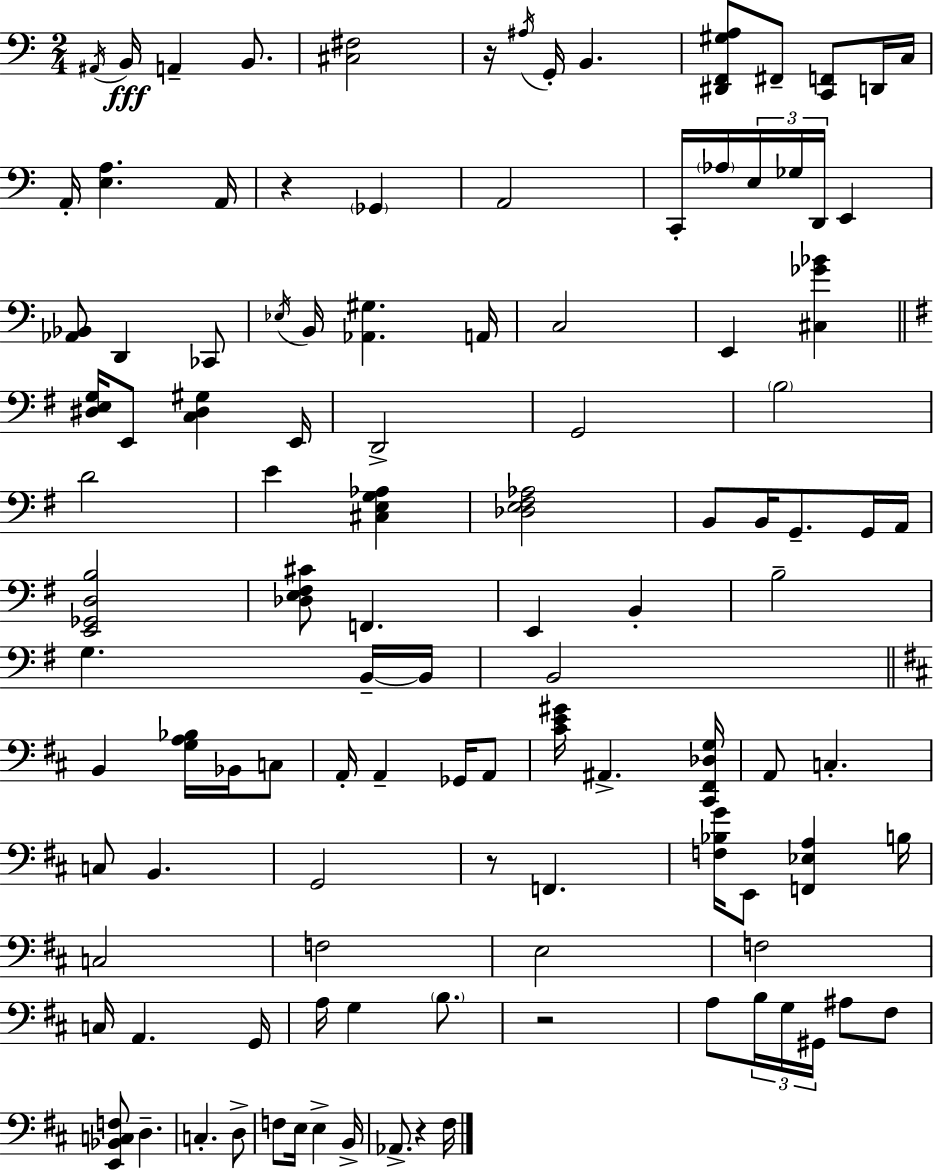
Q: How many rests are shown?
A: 5